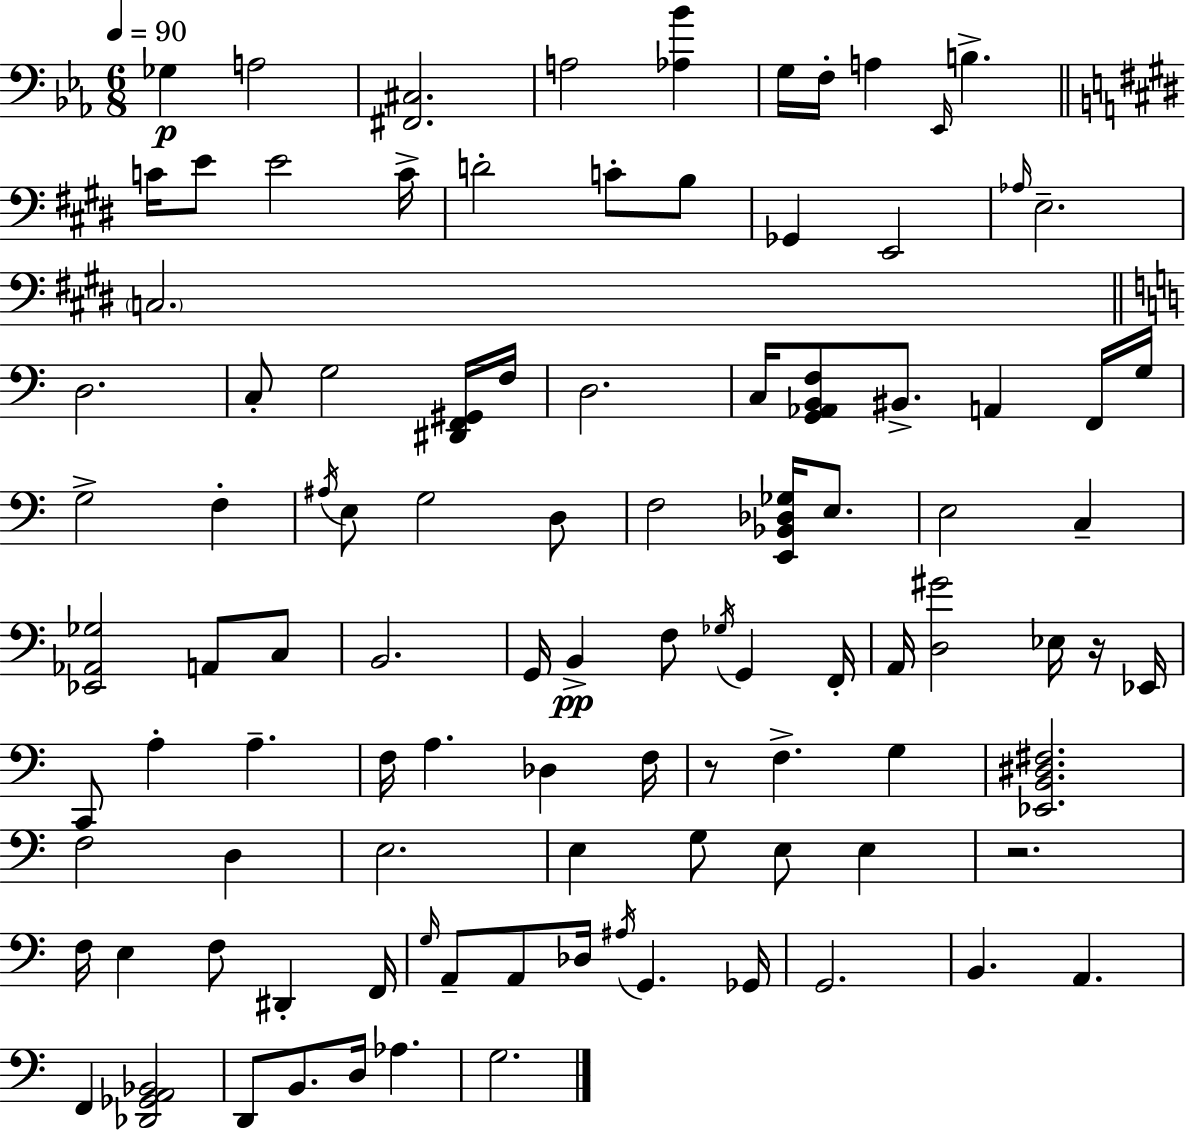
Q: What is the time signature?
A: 6/8